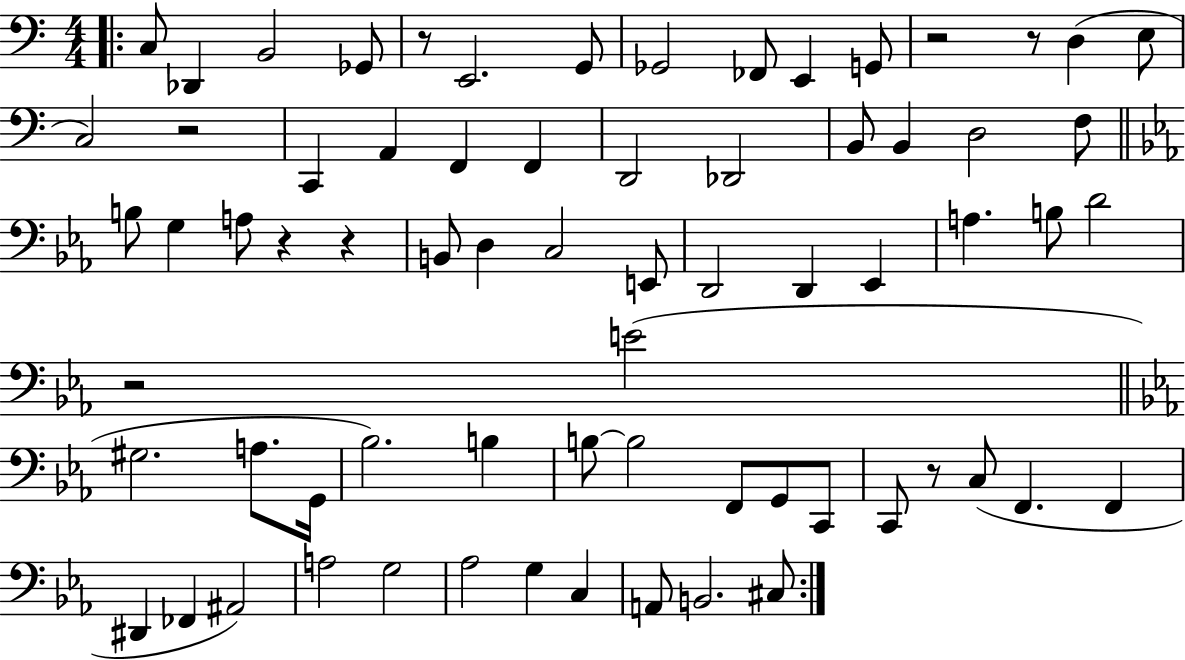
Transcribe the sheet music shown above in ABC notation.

X:1
T:
M:4/4
L:1/8
K:C clef=bass
|: C, _D,,2 B,,4 _G,, | z E,,6 G,, | _G,,4 _F,, E,,2 =G,, | z4 z (D,2 E, |
C,4) z4 | C,,2 A,,2 F,,2 F,,2 | D,,4 _D,,4 | B,, B,,2 D,4 F, ||
K:Cm clef=bass
=B, G,2 =A, z2 z2 | =B,, D,2 C,4 =E,, | D,,4 D,,2 E,,2 | =A,3 =B, D4 |
z4 (=E4 ||
K:Cm clef=bass
^G,6 =A,3/2 =G,,/2 | B,6) =B,2 | =B,- =B,4 F,, G,, C,, | C,, z (C, F,,3 F,,2 |
^D,,2 _F,,2 ^A,,4) | =A,4 G,4 | A,4 G,2 C,2 | =A,, =B,,6 ^C, :|